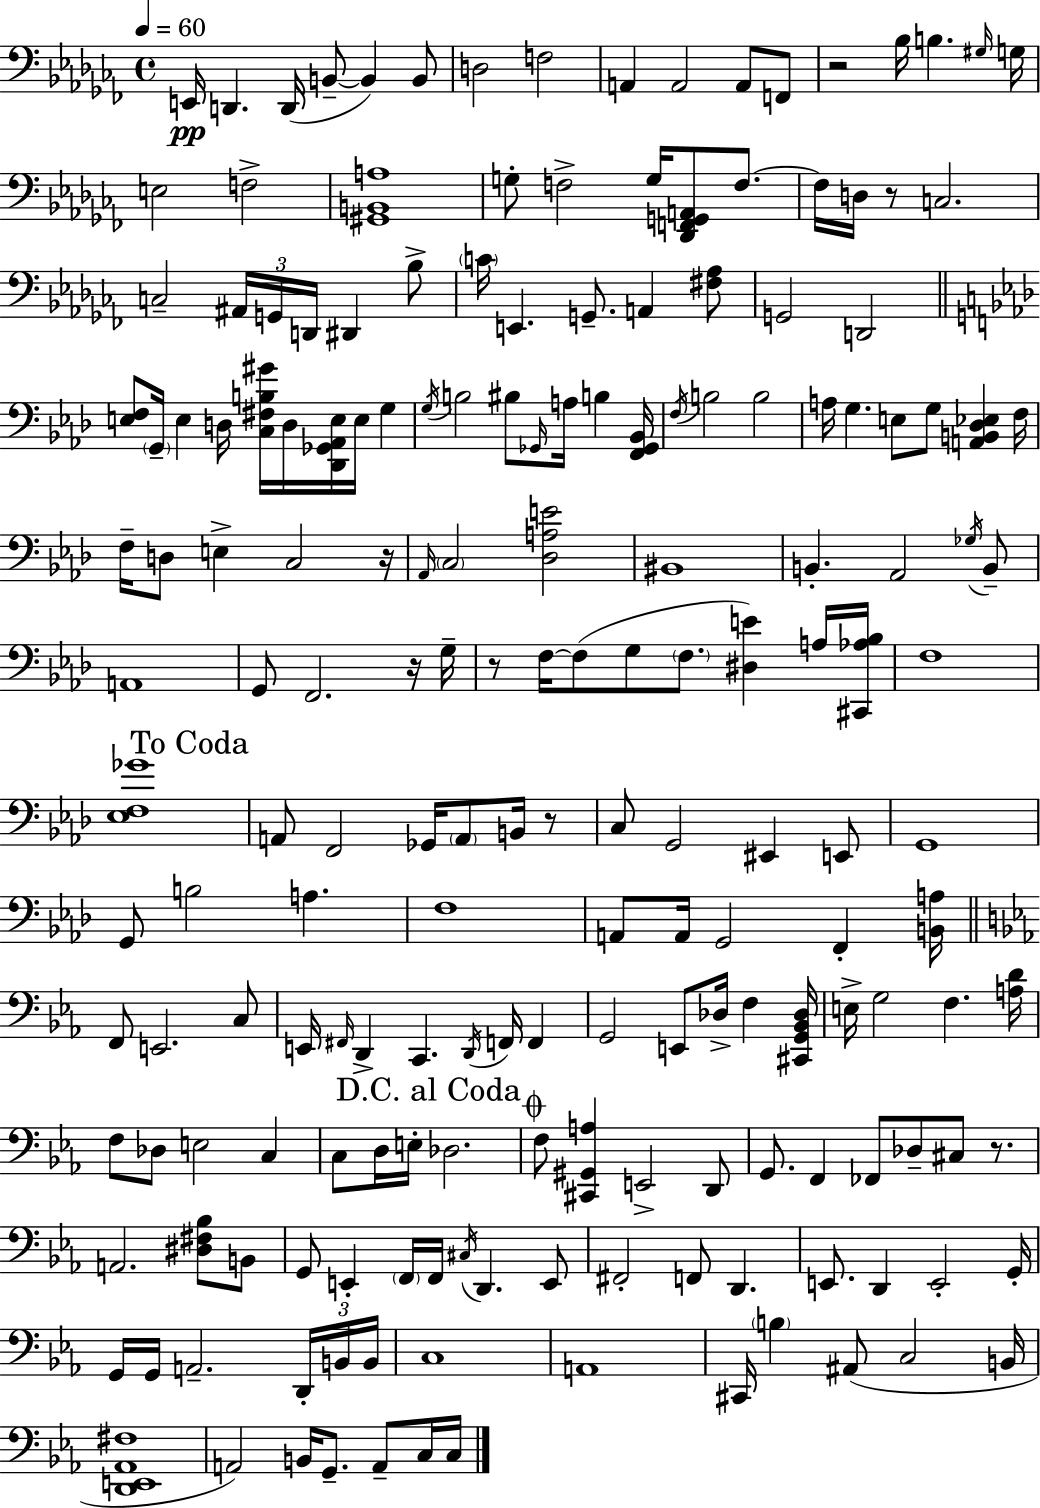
E2/s D2/q. D2/s B2/e B2/q B2/e D3/h F3/h A2/q A2/h A2/e F2/e R/h Bb3/s B3/q. {G#3/s} G3/s E3/h F3/h [G#2,B2,A3]/w G3/e F3/h G3/s [Db2,F2,G2,A2]/e F3/e. F3/s D3/s R/e C3/h. C3/h 3(A#2/s G2/s D2/s) D#2/q Bb3/e C4/s E2/q. G2/e. A2/q [F#3,Ab3]/e G2/h D2/h [E3,F3]/e G2/s E3/q D3/s [C3,F#3,B3,G#4]/s D3/s [Db2,Gb2,Ab2,E3]/s E3/s G3/q {G3/s} B3/h B#3/e {Gb2/s} A3/s B3/q [F2,Gb2,Bb2]/s {F3/s} B3/h B3/h A3/s G3/q. E3/e G3/e [A2,B2,Db3,Eb3]/q F3/s F3/s D3/e E3/q C3/h R/s {Ab2/s} C3/h [Db3,A3,E4]/h B#2/w B2/q. Ab2/h {Gb3/s} B2/e A2/w G2/e F2/h. R/s G3/s R/e F3/s F3/e G3/e F3/e. [D#3,E4]/q A3/s [C#2,Ab3,Bb3]/s F3/w [Eb3,F3,Gb4]/w A2/e F2/h Gb2/s A2/e B2/s R/e C3/e G2/h E#2/q E2/e G2/w G2/e B3/h A3/q. F3/w A2/e A2/s G2/h F2/q [B2,A3]/s F2/e E2/h. C3/e E2/s {F#2/s} D2/q C2/q. {D2/s} F2/s F2/q G2/h E2/e Db3/s F3/q [C#2,G2,Bb2,Db3]/s E3/s G3/h F3/q. [A3,D4]/s F3/e Db3/e E3/h C3/q C3/e D3/s E3/s Db3/h. F3/e [C#2,G#2,A3]/q E2/h D2/e G2/e. F2/q Fb2/e Db3/e C#3/e R/e. A2/h. [D#3,F#3,Bb3]/e B2/e G2/e E2/q F2/s F2/s {C#3/s} D2/q. E2/e F#2/h F2/e D2/q. E2/e. D2/q E2/h G2/s G2/s G2/s A2/h. 3(D2/s B2/s B2/s) C3/w A2/w C#2/s B3/q A#2/e C3/h B2/s [D2,E2,Ab2,F#3]/w A2/h B2/s G2/e. A2/e C3/s C3/s